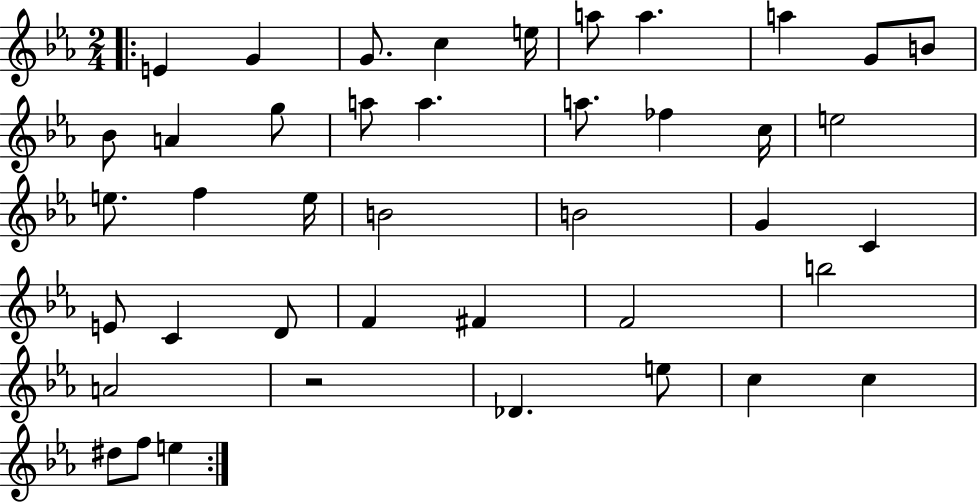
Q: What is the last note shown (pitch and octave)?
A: E5